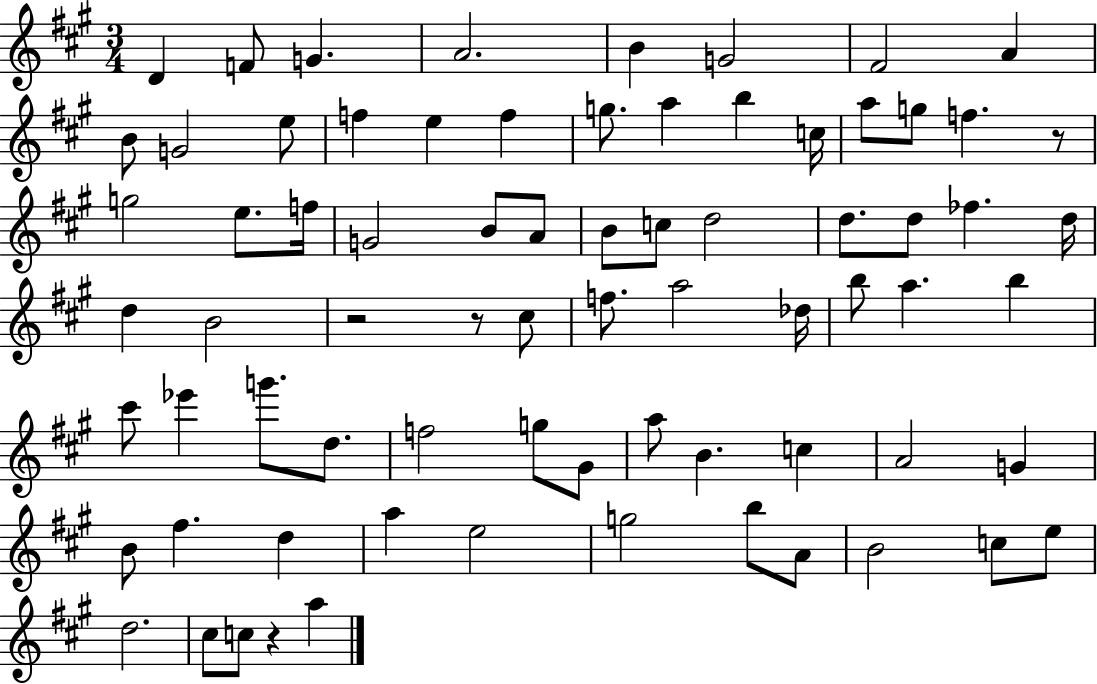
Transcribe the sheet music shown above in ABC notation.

X:1
T:
M:3/4
L:1/8
K:A
D2 =F =G3 | A6 | B2 =G4 | F4 A2 |
B =G4 e | =f2 e2 =f2 | =g3/2 a2 b2 =c/2 | a =g =f3 z |
=g4 e3/2 =f/2 | =G4 B A | B =c d4 | d3/2 d _f3 d/2 |
d2 B4 | z4 z c | =f3/2 a4 _d/2 | b a3 b2 |
c' _e'2 =g'3/2 d3/2 | =f4 =g ^G | a B3 =c2 | A4 =G2 |
B f3 d2 | a2 e4 | =g4 b A | B4 =c e |
d6 | c =c z2 a2 |]